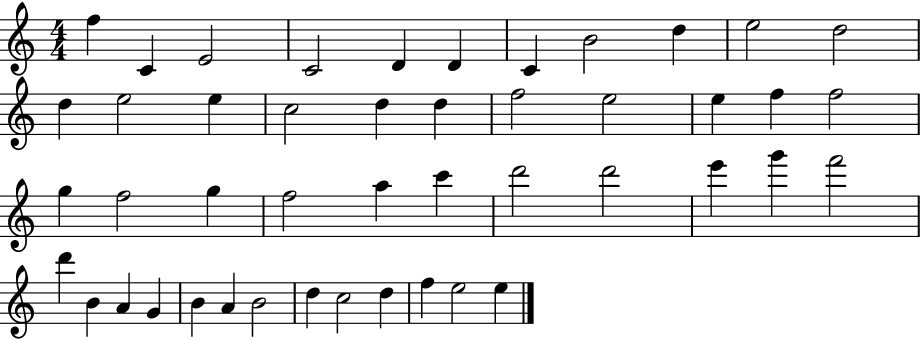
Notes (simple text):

F5/q C4/q E4/h C4/h D4/q D4/q C4/q B4/h D5/q E5/h D5/h D5/q E5/h E5/q C5/h D5/q D5/q F5/h E5/h E5/q F5/q F5/h G5/q F5/h G5/q F5/h A5/q C6/q D6/h D6/h E6/q G6/q F6/h D6/q B4/q A4/q G4/q B4/q A4/q B4/h D5/q C5/h D5/q F5/q E5/h E5/q